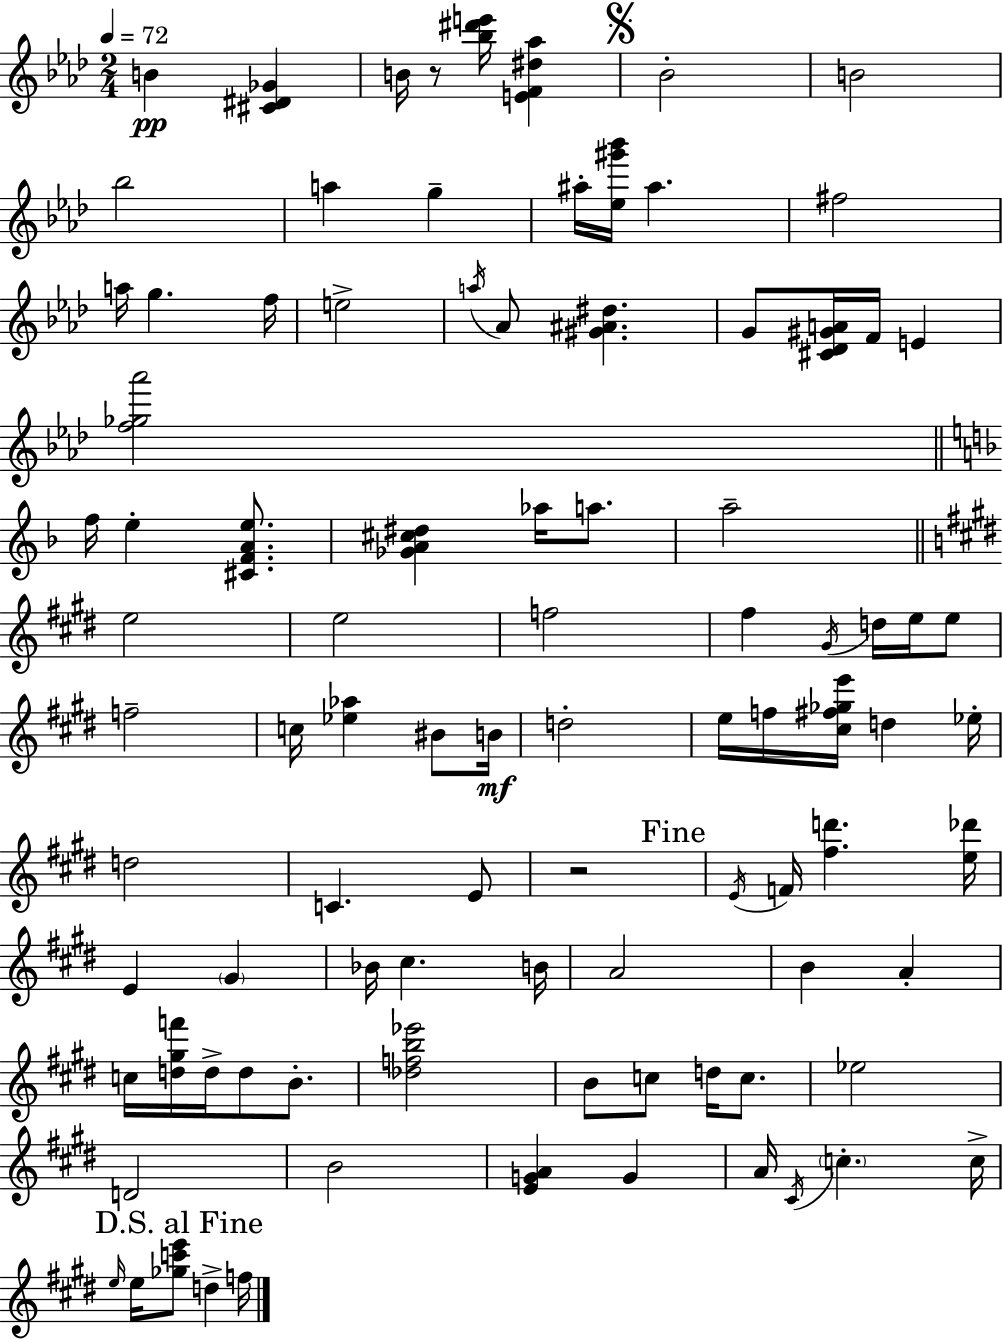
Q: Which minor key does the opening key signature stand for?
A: F minor